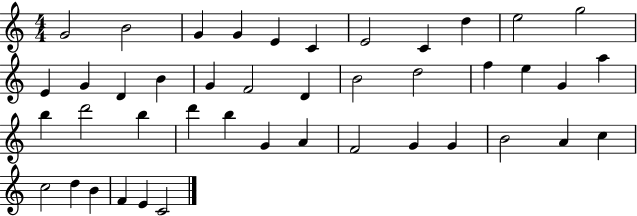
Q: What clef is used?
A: treble